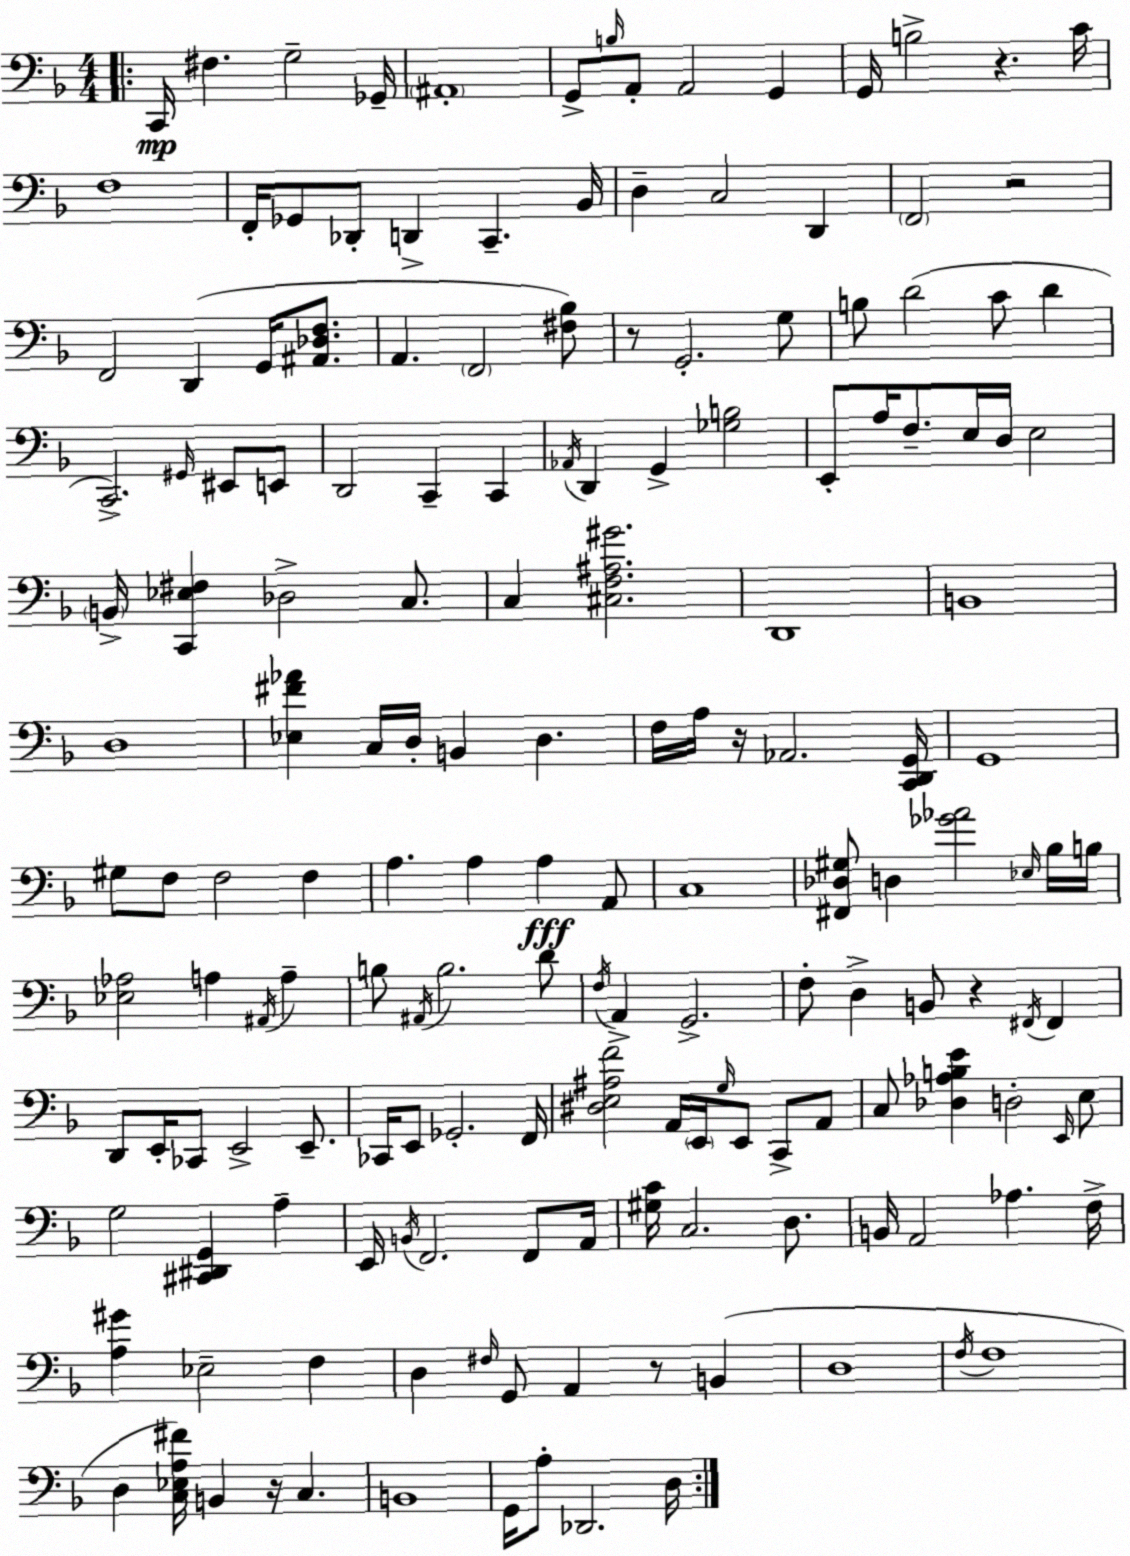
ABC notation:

X:1
T:
M:4/4
L:1/8
K:Dm clef=bass
|: !mp!C,,/2 ^F,3 !tenuto!G,4 !tenuto!_G,,/2 | .^A,,8 | !accent!G,, {=B,/2} .A,, A,,4 G,,2 | G,,/2 !accent!=B,4 z3 C/2 |
F,8 | .F,,/2 _G,, ._D,, !accent!=D,,2 !tenuto!C,,3 B,,/2 | !tenuto!D,2 C,4 D,,2 | F,,4 z4 |
F,,4 (D,,2 G,,/2 [^A,,_D,F,]3/2 | A,,3 F,,4 [^F,B,]) | z .G,,6 G, | =B, (D4 C D2 |
!accent!C,,6) {^G,,/2} ^E,, =E,, | D,,4 !tenuto!C,,2 C,,2 | {/_A,,/2} D,,2 !accent!G,,2 [_G,=B,]4 | .E,, A,/2 !tenuto!F,3/2 E,/2 D,/2 E,4 |
!accent!=B,,/2 [C,,_E,^F,]2 !accent!_D,4 C,3/2 | C,2 [^C,F,^A,^G]6 | D,,8 | =B,,8 |
D,8 | [_E,^F_A]2 C,/2 .D,/2 =B,,2 D,3 | F,/2 A,/2 z/2 _A,,6 [C,,D,,G,,]/2 | G,,8 |
^G, F, F,4 F,2 | A,3 A,2 !fff!A,2 A,, | C,8 | [^F,,_D,^G,] =D,2 [_G_A]4 {_E,/2} B,/2 =B,/2 |
[_E,_A,]4 =A,2 {/^A,,/2} !tenuto!=A,2 | =B, {/^A,,/2} =B,6 D | {/F,/2} !accent!A,,2 !accent!G,,6 | .F, !accent!D,2 =B,, z2 {/^F,,/2} ^F,,2 |
D,, .E,,/2 _C,, !accent!E,,4 !tenuto!E,,3/2 | _C,,/2 E,, ._G,,6 F,,/2 | [^D,E,^A,F]4 =A,,/2 E,,/2 {G,/2} E,, !accent!C,, =A,, | C, [_D,_A,=B,E]2 .=D,4 {E,,/2} E, |
G,4 [^C,,^D,,G,,]2 !tenuto!A,2 | E,,/2 {/=B,,/2} F,,6 F,, A,,/2 | [^G,C]/2 C,6 D,3/2 | =B,,/2 A,,4 _A,3 !accent!F,/2 |
[A,^G]2 !tenuto!_E,4 F,2 | D,2 {^F,/2} G,, A,,2 z (=B,,2 | D,8 | {/F,/2} F,8 |
D,2 [C,_E,A,^F]/2) =B,,2 z/2 C,3 | =B,,8 | G,,/2 .A, _D,,6 =D,/2 :|